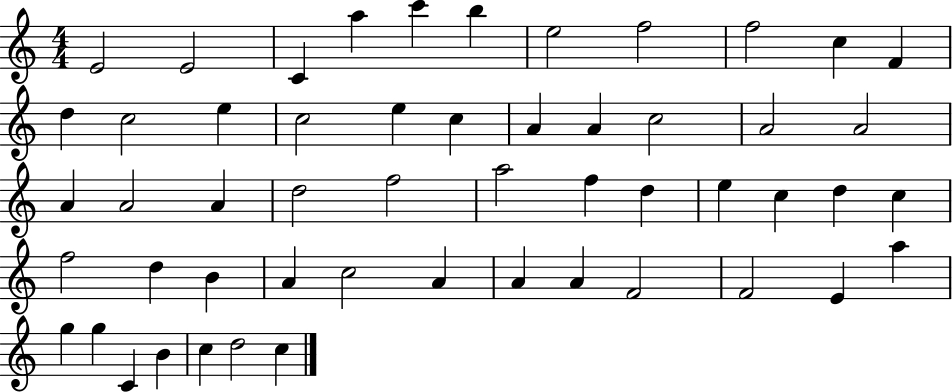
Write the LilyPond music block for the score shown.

{
  \clef treble
  \numericTimeSignature
  \time 4/4
  \key c \major
  e'2 e'2 | c'4 a''4 c'''4 b''4 | e''2 f''2 | f''2 c''4 f'4 | \break d''4 c''2 e''4 | c''2 e''4 c''4 | a'4 a'4 c''2 | a'2 a'2 | \break a'4 a'2 a'4 | d''2 f''2 | a''2 f''4 d''4 | e''4 c''4 d''4 c''4 | \break f''2 d''4 b'4 | a'4 c''2 a'4 | a'4 a'4 f'2 | f'2 e'4 a''4 | \break g''4 g''4 c'4 b'4 | c''4 d''2 c''4 | \bar "|."
}